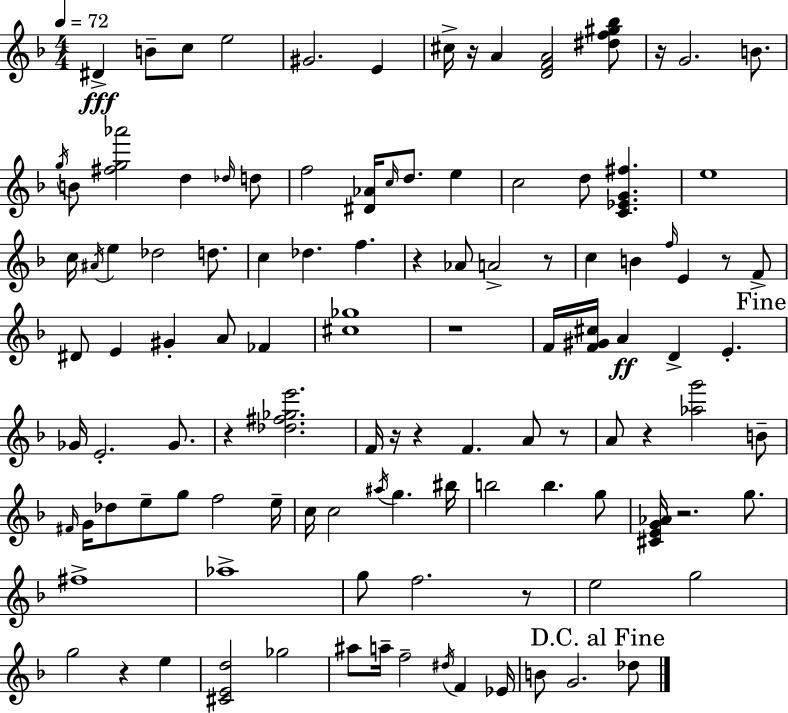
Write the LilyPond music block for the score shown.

{
  \clef treble
  \numericTimeSignature
  \time 4/4
  \key f \major
  \tempo 4 = 72
  dis'4->\fff b'8-- c''8 e''2 | gis'2. e'4 | cis''16-> r16 a'4 <d' f' a'>2 <dis'' f'' gis'' bes''>8 | r16 g'2. b'8. | \break \acciaccatura { g''16 } b'8 <fis'' g'' aes'''>2 d''4 \grace { des''16 } d''8 | f''2 <dis' aes'>16 \grace { c''16 } d''8. e''4 | c''2 d''8 <c' ees' g' fis''>4. | e''1 | \break c''16 \acciaccatura { ais'16 } e''4 des''2 d''8. | c''4 des''4. f''4. | r4 aes'8 a'2-> r8 | c''4 b'4 \grace { f''16 } e'4 r8 f'8-> | \break dis'8 e'4 gis'4-. a'8 fes'4 | <cis'' ges''>1 | r1 | f'16 <f' gis' cis''>16 a'4\ff d'4-> e'4.-. | \break \once \override Score.RehearsalMark.break-visibility = #begin-of-line-invisible \once \override Score.RehearsalMark.self-alignment-X = #RIGHT \mark "Fine" ges'16 e'2.-. ges'8. | r4 <des'' fis'' ges'' e'''>2. | f'16 r16 r4 f'4. a'8 r8 | a'8 r4 <aes'' g'''>2 b'8-- | \break \grace { fis'16 } g'16 des''8 e''8-- g''8 f''2 e''16-- | c''16 c''2 \acciaccatura { ais''16 } g''4. bis''16 | b''2 b''4. g''8 | <cis' e' g' aes'>16 r2. g''8. | \break fis''1-> | aes''1-> | g''8 f''2. r8 | e''2 g''2 | \break g''2 r4 e''4 | <cis' e' d''>2 ges''2 | ais''8 a''16-- f''2-- \acciaccatura { dis''16 } f'4 ees'16 | b'8 g'2. des''8 | \break \once \override Score.RehearsalMark.break-visibility = #begin-of-line-invisible \once \override Score.RehearsalMark.self-alignment-X = #RIGHT \mark "D.C. al Fine" \bar "|."
}